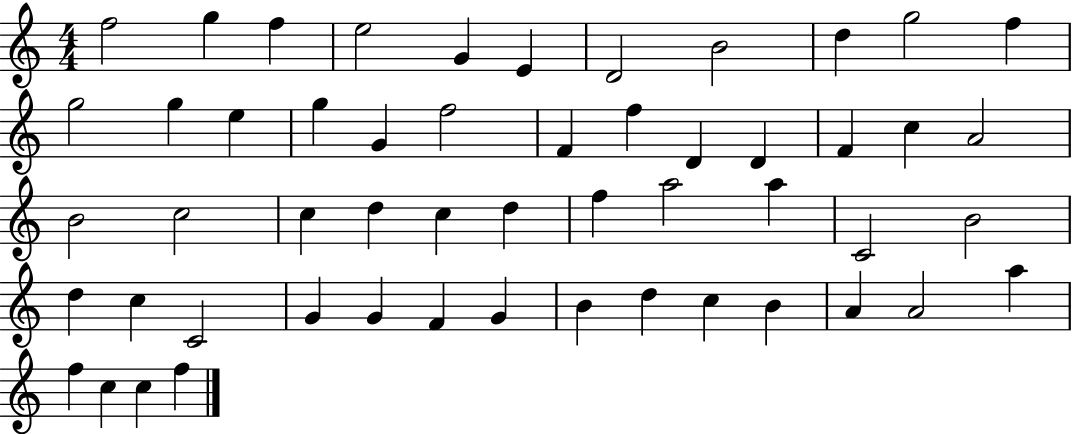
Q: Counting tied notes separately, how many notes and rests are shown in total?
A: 53